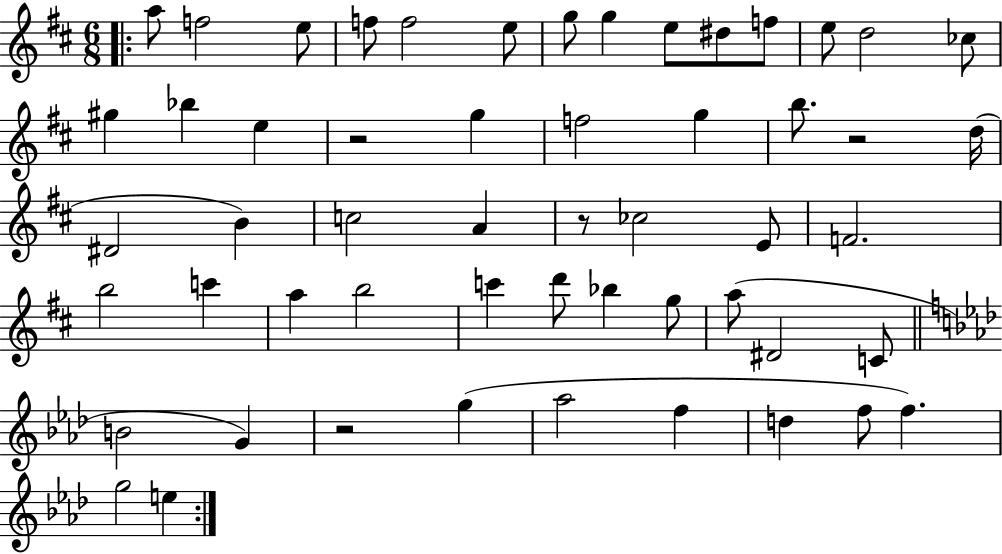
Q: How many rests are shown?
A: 4